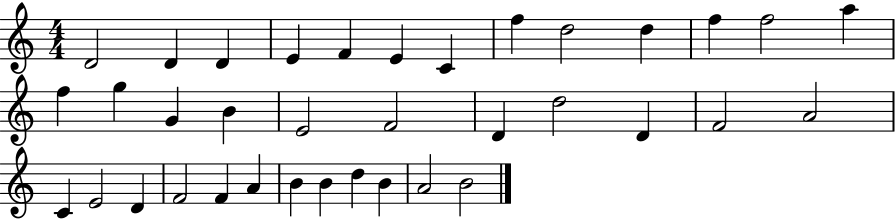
X:1
T:
M:4/4
L:1/8
K:C
D4 D2 D2 | E2 F2 E2 C2 | f2 d4 d2 | f2 f4 a2 |
f2 g2 G2 B2 | E4 F4 | D2 d4 D2 | F4 A4 |
C2 E4 D2 | F4 F2 A2 | B2 B2 d2 B2 | A4 B4 |]